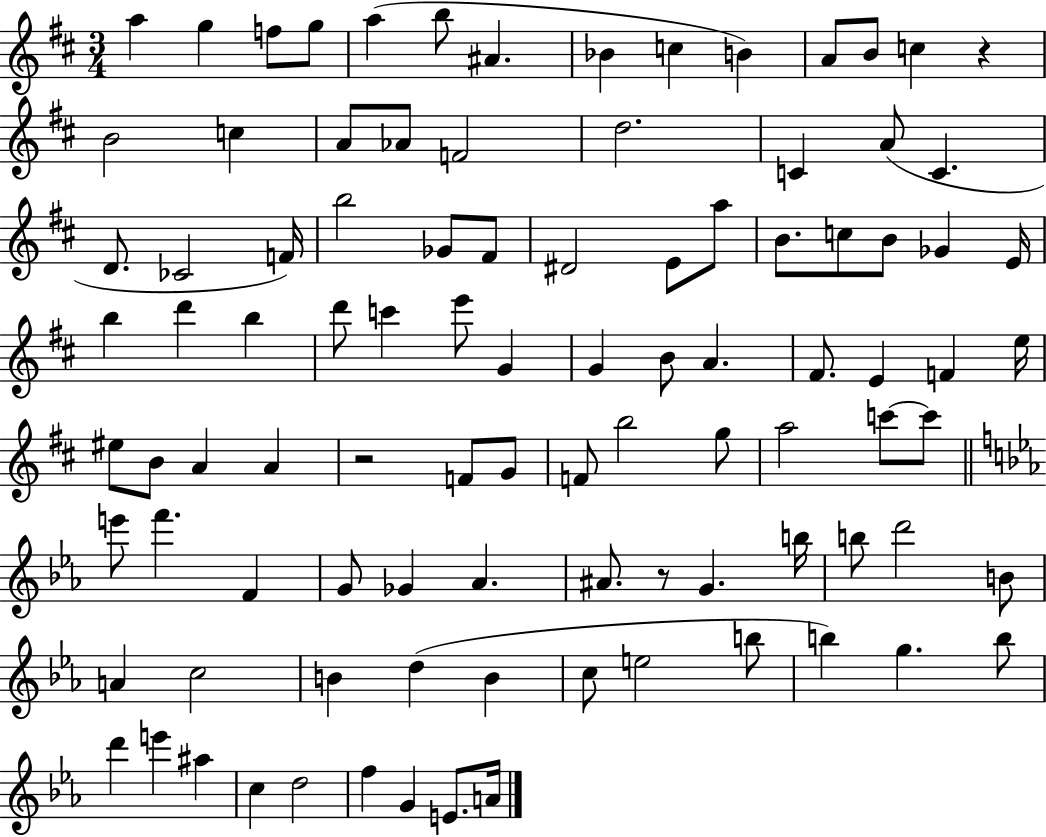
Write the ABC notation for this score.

X:1
T:
M:3/4
L:1/8
K:D
a2 g2 =f g | (a2 b ^A3 | _B2 =c2 =B2) | A B =c2 z2 |
B4 =c2 | A _A =F4 | d6 | =C2 (A =C3 |
D3/2 _C4 =F/2) | b4 _G F | ^D4 E a | B3/2 =c B _G2 E/2 |
b2 d'2 b2 | d' =c'2 e' G2 | G2 B A3 | F3/2 E2 =F2 e/2 |
^e B A2 A2 | z4 =F G | =F b4 g | a4 =c'- =c' ||
K:Cm
=e' f'3 F2 | G _G2 A3 | ^A3/2 z G3 =b/2 | =b d'4 =B |
=A2 c4 | =B2 (d2 =B2 | c =e4 =b | =b2) g3 =b |
d'2 =e'2 ^a2 | c2 d4 | f2 G2 =E3/2 =A/2 |]